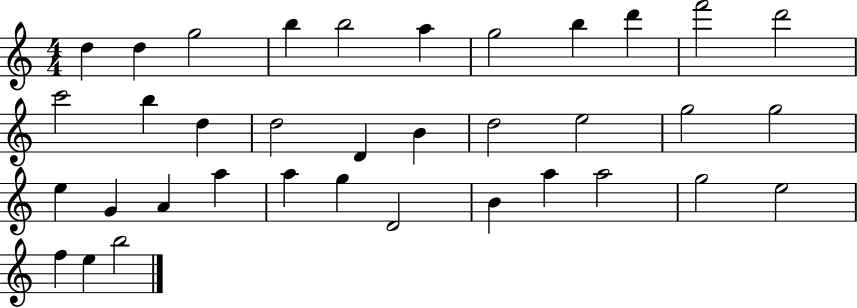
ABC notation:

X:1
T:
M:4/4
L:1/8
K:C
d2 d2 g4 | b2 b4 a2 | g4 b2 d'2 | f'4 d'4 |
c'4 b2 d2 | d4 D2 B2 | d4 e4 | g4 g4 |
e2 G2 A2 a2 | a2 g2 D4 | B2 a2 a4 | g4 e4 |
f2 e2 b4 |]